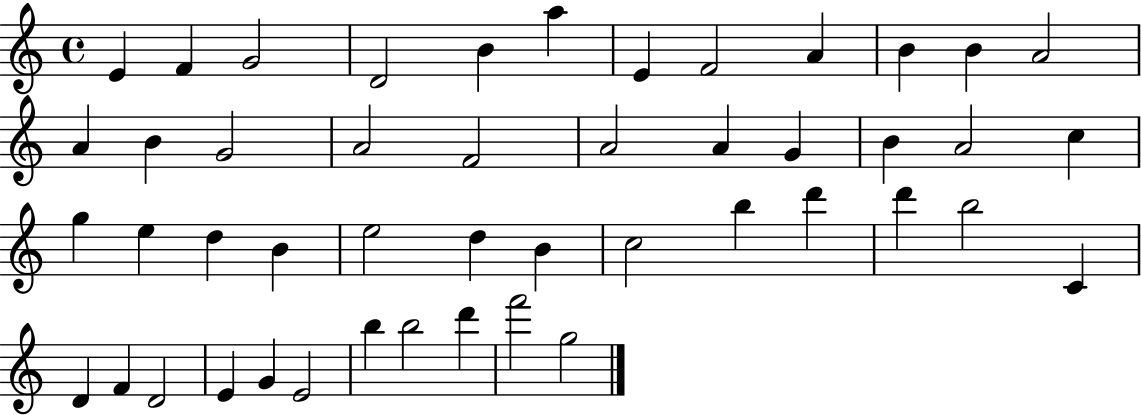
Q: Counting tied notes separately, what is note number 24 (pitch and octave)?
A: G5